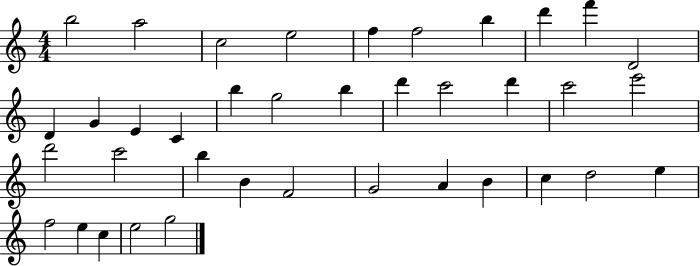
{
  \clef treble
  \numericTimeSignature
  \time 4/4
  \key c \major
  b''2 a''2 | c''2 e''2 | f''4 f''2 b''4 | d'''4 f'''4 d'2 | \break d'4 g'4 e'4 c'4 | b''4 g''2 b''4 | d'''4 c'''2 d'''4 | c'''2 e'''2 | \break d'''2 c'''2 | b''4 b'4 f'2 | g'2 a'4 b'4 | c''4 d''2 e''4 | \break f''2 e''4 c''4 | e''2 g''2 | \bar "|."
}